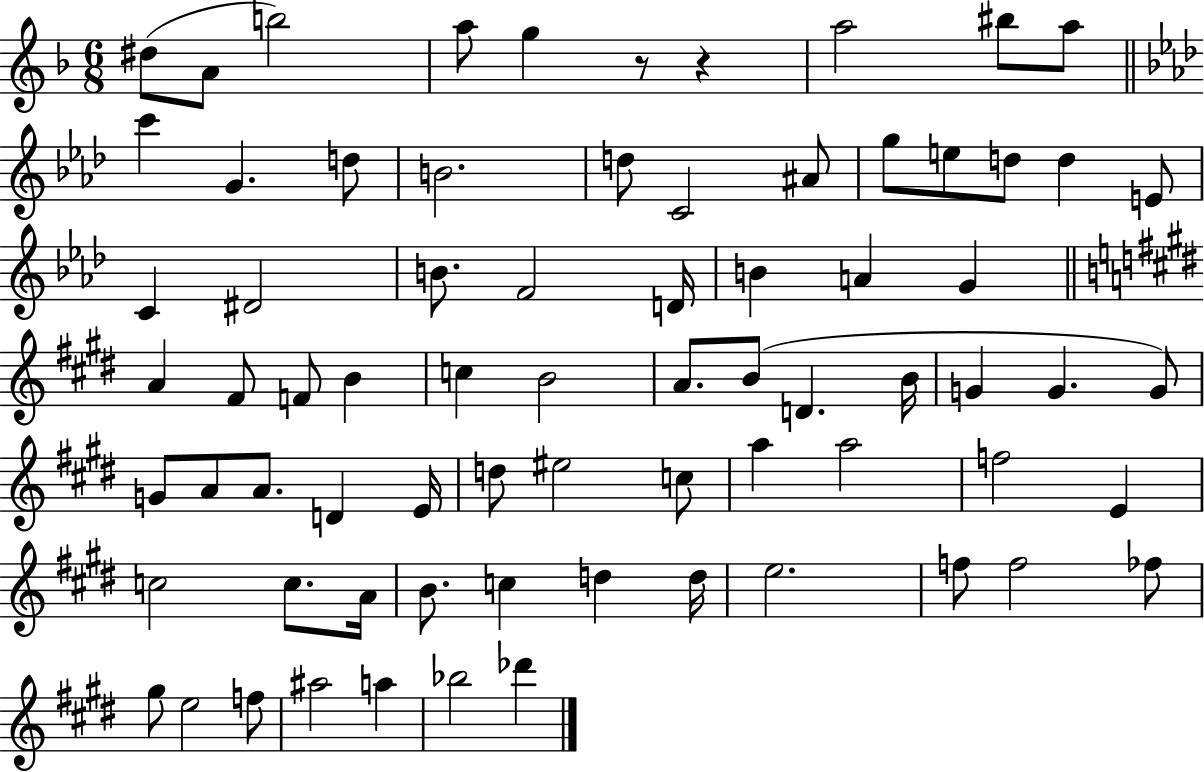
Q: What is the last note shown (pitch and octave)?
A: Db6